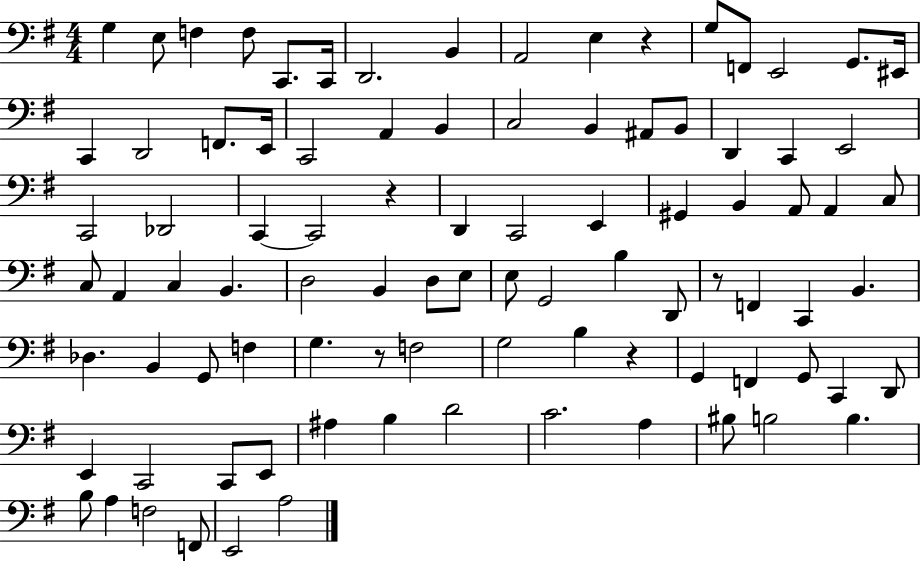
{
  \clef bass
  \numericTimeSignature
  \time 4/4
  \key g \major
  g4 e8 f4 f8 c,8. c,16 | d,2. b,4 | a,2 e4 r4 | g8 f,8 e,2 g,8. eis,16 | \break c,4 d,2 f,8. e,16 | c,2 a,4 b,4 | c2 b,4 ais,8 b,8 | d,4 c,4 e,2 | \break c,2 des,2 | c,4~ c,2 r4 | d,4 c,2 e,4 | gis,4 b,4 a,8 a,4 c8 | \break c8 a,4 c4 b,4. | d2 b,4 d8 e8 | e8 g,2 b4 d,8 | r8 f,4 c,4 b,4. | \break des4. b,4 g,8 f4 | g4. r8 f2 | g2 b4 r4 | g,4 f,4 g,8 c,4 d,8 | \break e,4 c,2 c,8 e,8 | ais4 b4 d'2 | c'2. a4 | bis8 b2 b4. | \break b8 a4 f2 f,8 | e,2 a2 | \bar "|."
}